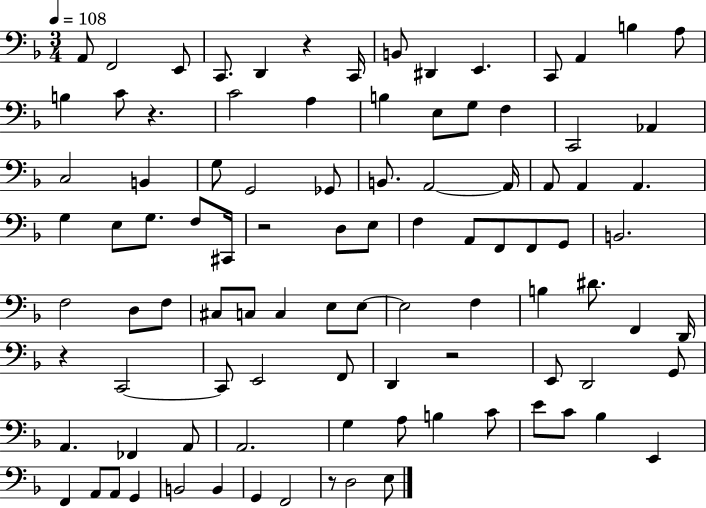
A2/e F2/h E2/e C2/e. D2/q R/q C2/s B2/e D#2/q E2/q. C2/e A2/q B3/q A3/e B3/q C4/e R/q. C4/h A3/q B3/q E3/e G3/e F3/q C2/h Ab2/q C3/h B2/q G3/e G2/h Gb2/e B2/e. A2/h A2/s A2/e A2/q A2/q. G3/q E3/e G3/e. F3/e C#2/s R/h D3/e E3/e F3/q A2/e F2/e F2/e G2/e B2/h. F3/h D3/e F3/e C#3/e C3/e C3/q E3/e E3/e E3/h F3/q B3/q D#4/e. F2/q D2/s R/q C2/h C2/e E2/h F2/e D2/q R/h E2/e D2/h G2/e A2/q. Fb2/q A2/e A2/h. G3/q A3/e B3/q C4/e E4/e C4/e Bb3/q E2/q F2/q A2/e A2/e G2/q B2/h B2/q G2/q F2/h R/e D3/h E3/e